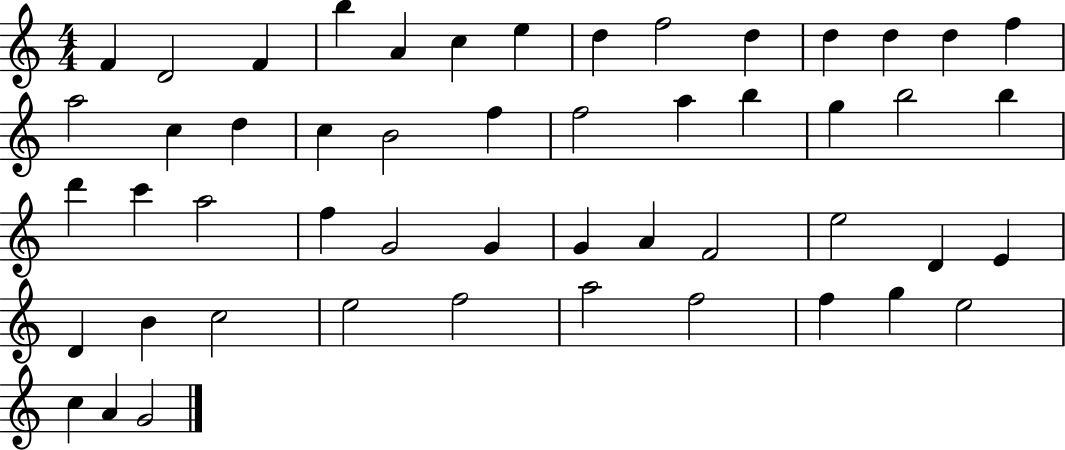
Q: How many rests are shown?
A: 0